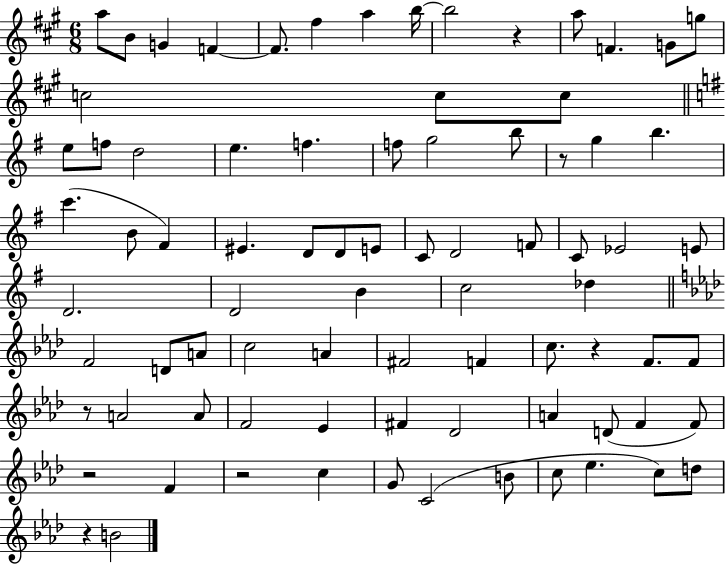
A5/e B4/e G4/q F4/q F4/e. F#5/q A5/q B5/s B5/h R/q A5/e F4/q. G4/e G5/e C5/h C5/e C5/e E5/e F5/e D5/h E5/q. F5/q. F5/e G5/h B5/e R/e G5/q B5/q. C6/q. B4/e F#4/q E#4/q. D4/e D4/e E4/e C4/e D4/h F4/e C4/e Eb4/h E4/e D4/h. D4/h B4/q C5/h Db5/q F4/h D4/e A4/e C5/h A4/q F#4/h F4/q C5/e. R/q F4/e. F4/e R/e A4/h A4/e F4/h Eb4/q F#4/q Db4/h A4/q D4/e F4/q F4/e R/h F4/q R/h C5/q G4/e C4/h B4/e C5/e Eb5/q. C5/e D5/e R/q B4/h